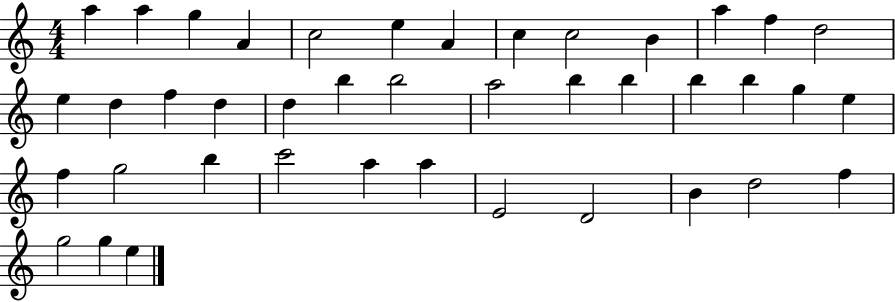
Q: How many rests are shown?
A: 0